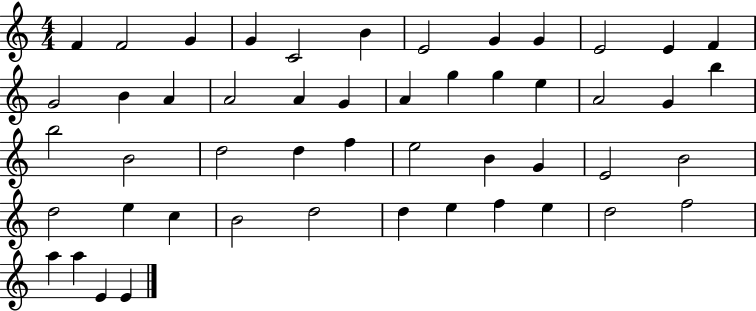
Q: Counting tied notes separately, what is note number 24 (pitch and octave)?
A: G4